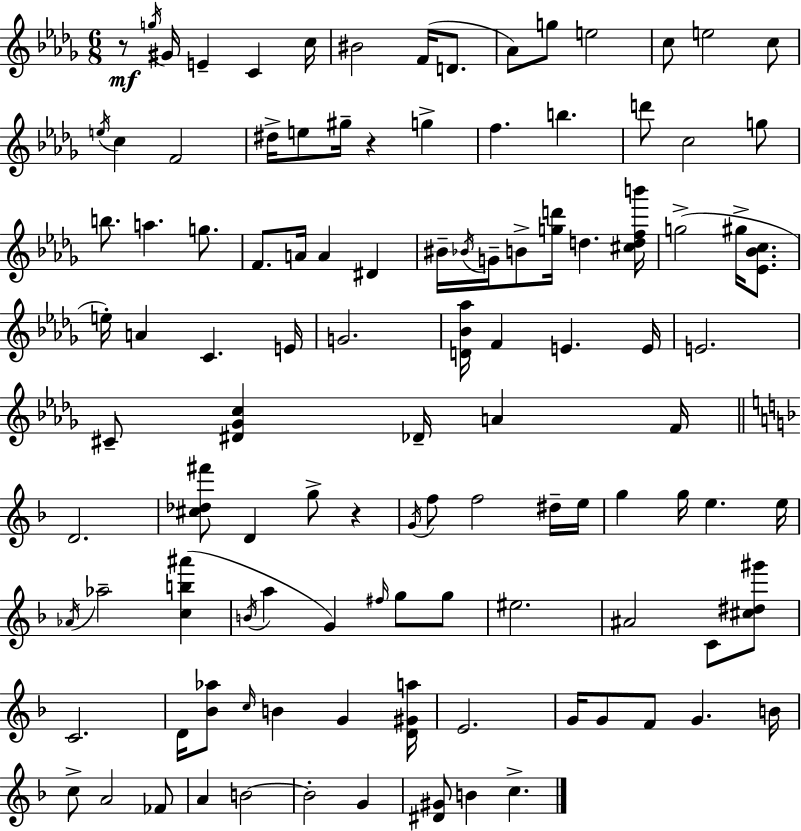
{
  \clef treble
  \numericTimeSignature
  \time 6/8
  \key bes \minor
  r8\mf \acciaccatura { g''16 } gis'16 e'4-- c'4 c''16 | bis'2 f'16( d'8. | aes'8) g''8 e''2 | c''8 e''2 c''8 | \break \acciaccatura { e''16 } c''4 f'2 | dis''16-> e''8 gis''16-- r4 g''4-> | f''4. b''4. | d'''8 c''2 g''8 | \break b''8. a''4. g''8. | f'8. a'16 a'4 dis'4 | bis'16-- \acciaccatura { bes'16 } g'16-- b'8-> <g'' d'''>16 d''4. <cis'' d'' f'' b'''>16 | g''2->( gis''16-> <ees' bes' c''>8. | \break e''16-.) a'4 c'4. e'16 | g'2. | <d' bes' aes''>16 f'4 e'4. e'16 | e'2. | \break cis'8-- <dis' ges' c''>4 des'16-- a'4 f'16 | \bar "||" \break \key d \minor d'2. | <cis'' des'' fis'''>8 d'4 g''8-> r4 | \acciaccatura { g'16 } f''8 f''2 dis''16-- e''16 | g''4 g''16 e''4. e''16 | \break \acciaccatura { aes'16 } aes''2-- <c'' b'' ais'''>4( | \acciaccatura { b'16 } a''4 g'4) \grace { fis''16 } g''8 g''8 | eis''2. | ais'2 c'8 <cis'' dis'' gis'''>8 | \break c'2. | d'16 <bes' aes''>8 \grace { c''16 } b'4 g'4 <d' gis' a''>16 | e'2. | g'16 g'8 f'8 g'4. b'16 | \break c''8-> a'2 fes'8 | a'4 b'2~ | b'2-. g'4 | <dis' gis'>8 b'4 c''4.-> | \break \bar "|."
}